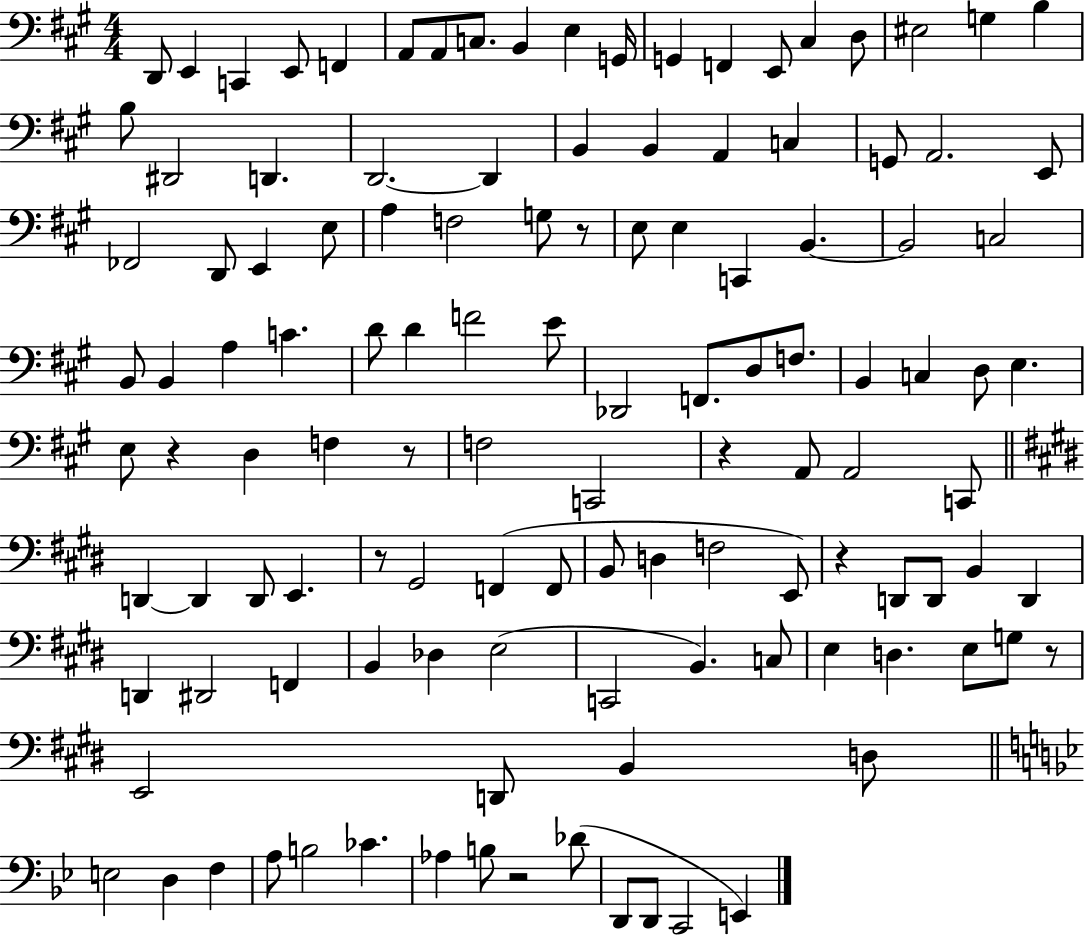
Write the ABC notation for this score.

X:1
T:
M:4/4
L:1/8
K:A clef=bass
D,, E,,2 =C,,2 E,, =F,,2 | A,, A,, =C,3/2 B,,2 E,2 =G,,/2 | =G,,2 =F,,2 E,, C,2 D, | ^E,4 =G,2 B,2 |
B, ^D,,4 =D,,3 | D,,6- D,,2 | B,,2 B,,2 A,,2 =C,2 | =G,, A,,6 E,, |
_F,,4 D,, E,,2 E, | A,2 =F,4 =G, z | E, E,2 =C,,2 B,,3- | B,,4 =C,4 |
B,, B,,2 A,2 =C3 | D D2 =F4 E | _D,,4 =F,,3/2 =D, =F,3/2 | B,,2 =C,2 D, E,3 |
E, z2 D,2 =F,2 z | =F,4 =C,,4 | z2 A,, A,,4 =C,, ||
K:E clef=bass
=D,,2- =D,,2 =D,, E,,3 | z G,,4 (=F,,2 =F,, | B,, =D,2 =F,4 E,,) | z2 =D,, =D,, B,,2 =D,,2 |
=D,,2 ^D,,4 =F,,2 | B,,2 _D,2 (E,4 | =C,,4 B,,3) =C, | E,2 =D,3 E, =G, z |
E,,4 =D,, B,,2 =D, ||
K:Bb clef=bass
=E,4 D,2 F,2 | A, =B,4 _C3 | _A,2 =B, z4 (_D | D,, D,, C,,4 =E,,2) |]